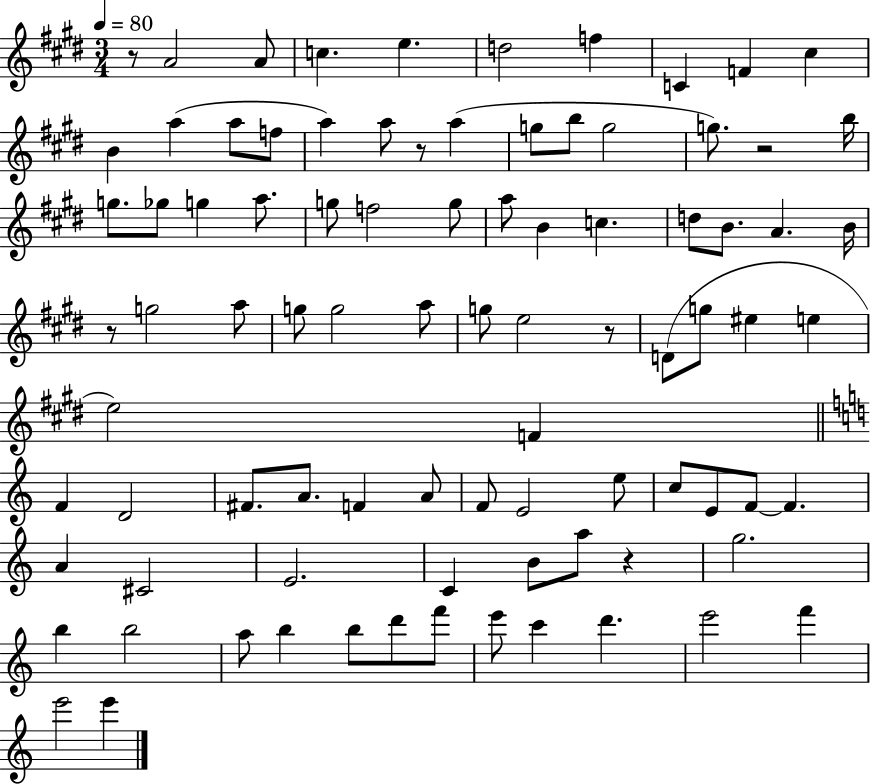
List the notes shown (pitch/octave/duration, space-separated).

R/e A4/h A4/e C5/q. E5/q. D5/h F5/q C4/q F4/q C#5/q B4/q A5/q A5/e F5/e A5/q A5/e R/e A5/q G5/e B5/e G5/h G5/e. R/h B5/s G5/e. Gb5/e G5/q A5/e. G5/e F5/h G5/e A5/e B4/q C5/q. D5/e B4/e. A4/q. B4/s R/e G5/h A5/e G5/e G5/h A5/e G5/e E5/h R/e D4/e G5/e E#5/q E5/q E5/h F4/q F4/q D4/h F#4/e. A4/e. F4/q A4/e F4/e E4/h E5/e C5/e E4/e F4/e F4/q. A4/q C#4/h E4/h. C4/q B4/e A5/e R/q G5/h. B5/q B5/h A5/e B5/q B5/e D6/e F6/e E6/e C6/q D6/q. E6/h F6/q E6/h E6/q